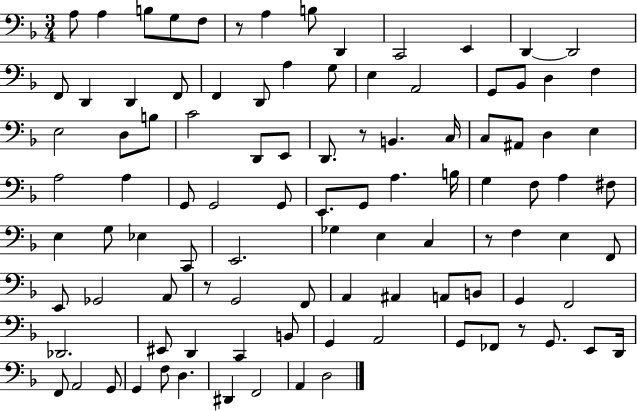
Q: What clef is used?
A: bass